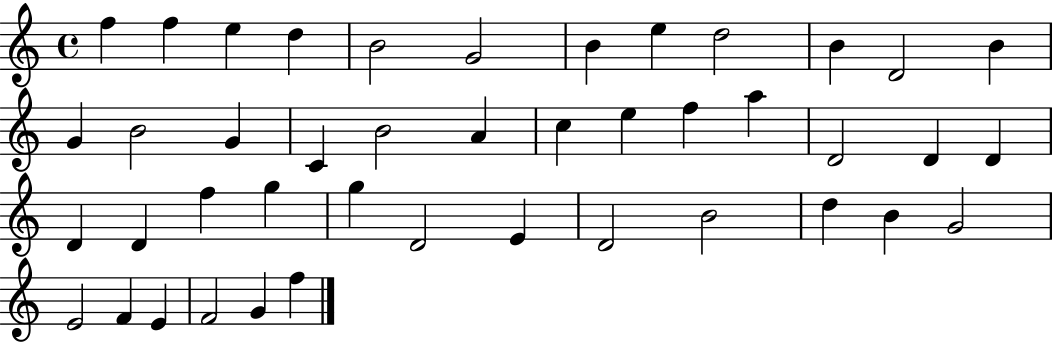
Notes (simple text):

F5/q F5/q E5/q D5/q B4/h G4/h B4/q E5/q D5/h B4/q D4/h B4/q G4/q B4/h G4/q C4/q B4/h A4/q C5/q E5/q F5/q A5/q D4/h D4/q D4/q D4/q D4/q F5/q G5/q G5/q D4/h E4/q D4/h B4/h D5/q B4/q G4/h E4/h F4/q E4/q F4/h G4/q F5/q